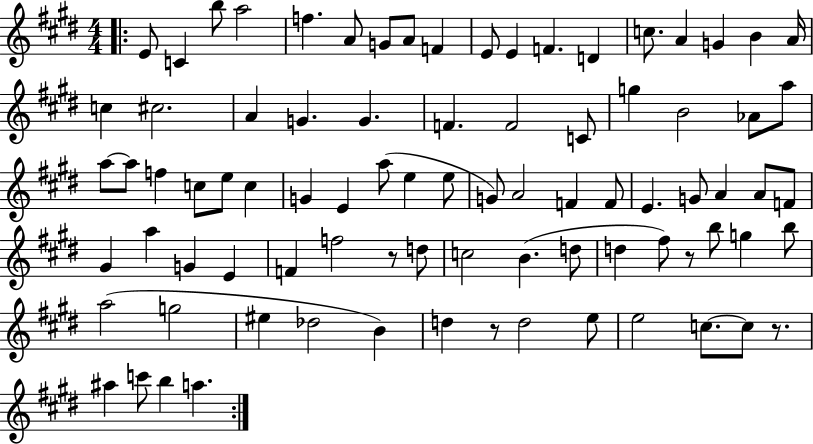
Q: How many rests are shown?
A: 4